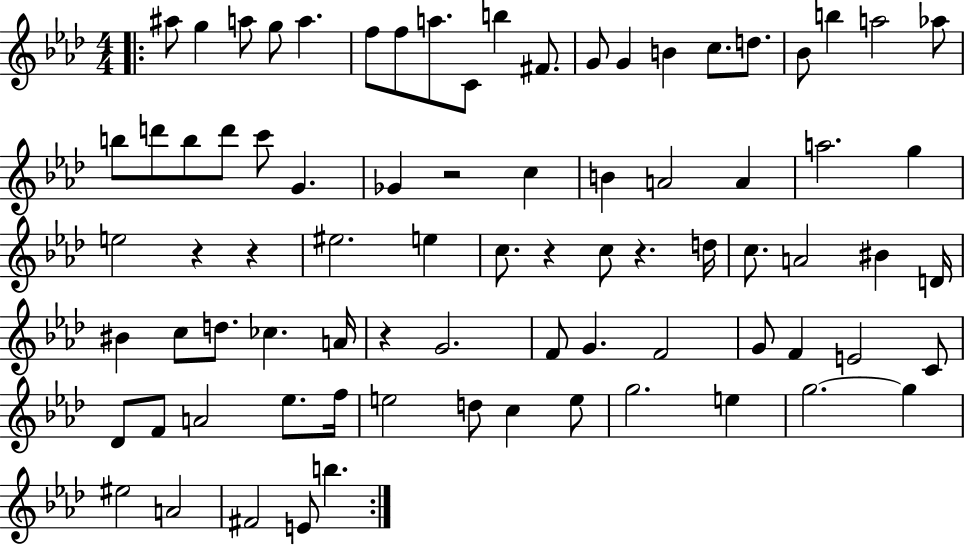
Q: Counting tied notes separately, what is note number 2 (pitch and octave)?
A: G5